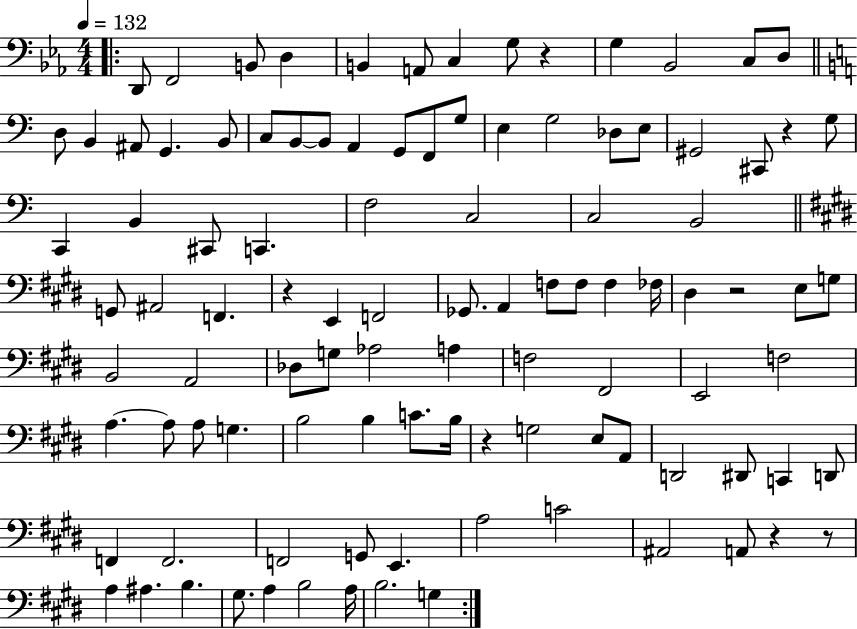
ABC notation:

X:1
T:
M:4/4
L:1/8
Q:1/4=132
K:Eb clef=bass
|: D,, F,,4 =B,, D,2 | =B,,2 =A,, C,2 G, z2 | G,2 B,,4 C, D, ||
K:Am clef=bass
D, B,,2 ^A,, G,,3 B,, | C, B,,- B,, A,,2 G,, F,, G, | E,2 G,4 _D, E, | ^G,,4 ^C,, z2 =G, |
C,,2 B,,2 ^C,, =C,,3 | F,4 C,4 | C,4 B,,4 ||
K:E clef=bass
=G,, ^A,,4 =F,,3 | z2 E,,2 =F,,4 | _G,,3/2 A,,2 =F, =F, =F,2 _F,/2 | D,2 z4 E, =G, |
B,,4 A,,4 | _D, =G, _A,4 =A,2 | =F,4 ^F,,4 | E,,4 =F,4 |
A,3- A, A, =G,3 | B,4 B,2 =C3/2 B,/2 | z2 =G,4 E, A,, | =D,,4 ^D,, =C,,2 =D,, |
=F,,2 =F,,6 | =F,,4 =G,, E,,3 | A,4 =C4 | ^A,,4 =A,, z2 z |
A,2 ^A,3 B,3 | G,3/2 A,2 B,4 A,/2 | B,6 =G,2 :|